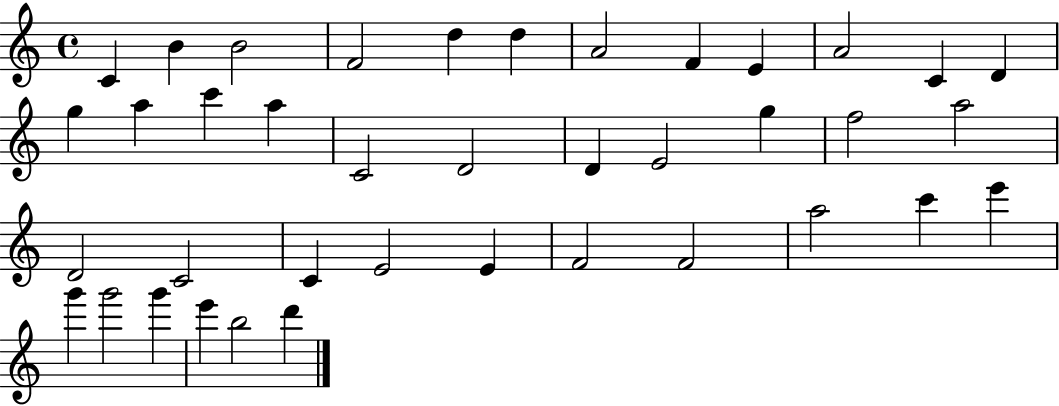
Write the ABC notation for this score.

X:1
T:
M:C
L:1/8
K:C
C2 B2 B4 | F4 d2 d2 | A4 F2 E2 | A4 C2 D2 |
g2 a2 c'2 a2 | C4 D4 | D2 E4 g2 | f4 a4 |
D4 C4 | C2 E4 E2 | F4 F4 | a4 c'2 e'2 |
g'2 g'4 g'2 | e'2 b4 d'2 |]